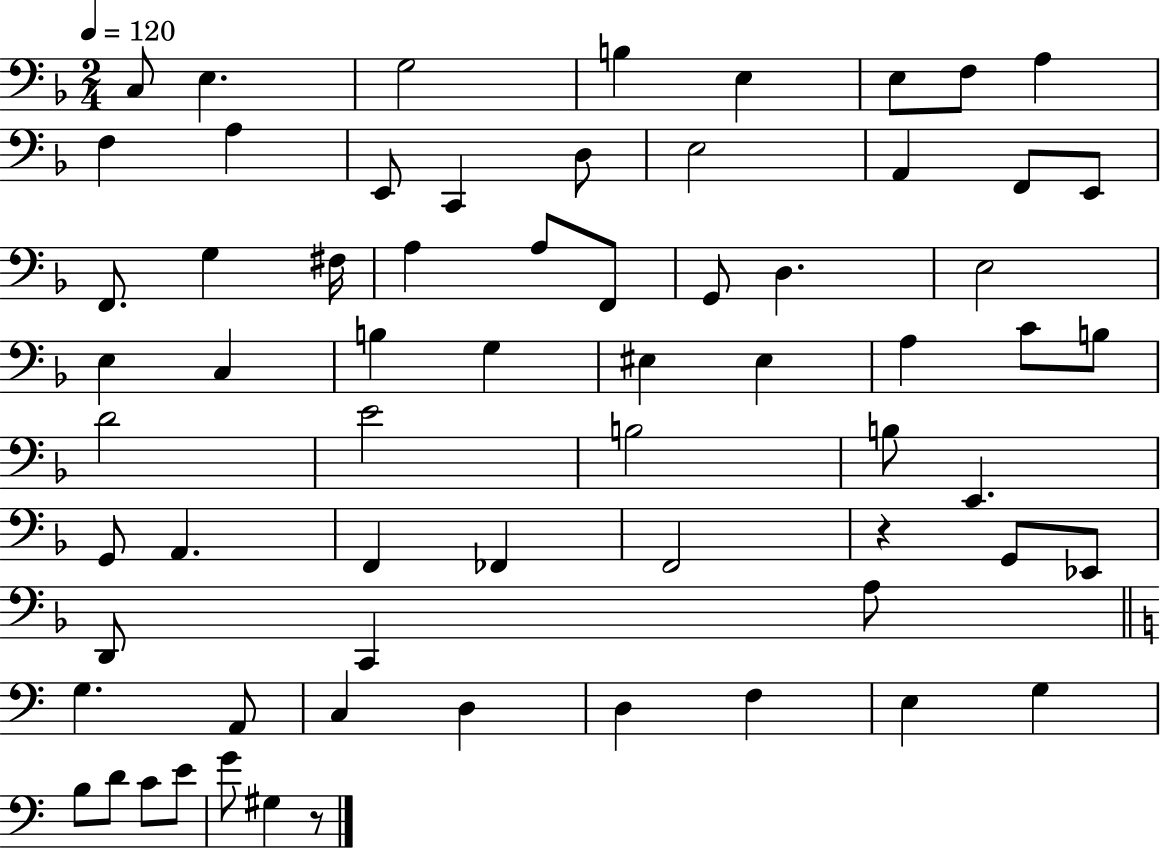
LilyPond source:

{
  \clef bass
  \numericTimeSignature
  \time 2/4
  \key f \major
  \tempo 4 = 120
  c8 e4. | g2 | b4 e4 | e8 f8 a4 | \break f4 a4 | e,8 c,4 d8 | e2 | a,4 f,8 e,8 | \break f,8. g4 fis16 | a4 a8 f,8 | g,8 d4. | e2 | \break e4 c4 | b4 g4 | eis4 eis4 | a4 c'8 b8 | \break d'2 | e'2 | b2 | b8 e,4. | \break g,8 a,4. | f,4 fes,4 | f,2 | r4 g,8 ees,8 | \break d,8 c,4 a8 | \bar "||" \break \key a \minor g4. a,8 | c4 d4 | d4 f4 | e4 g4 | \break b8 d'8 c'8 e'8 | g'8 gis4 r8 | \bar "|."
}